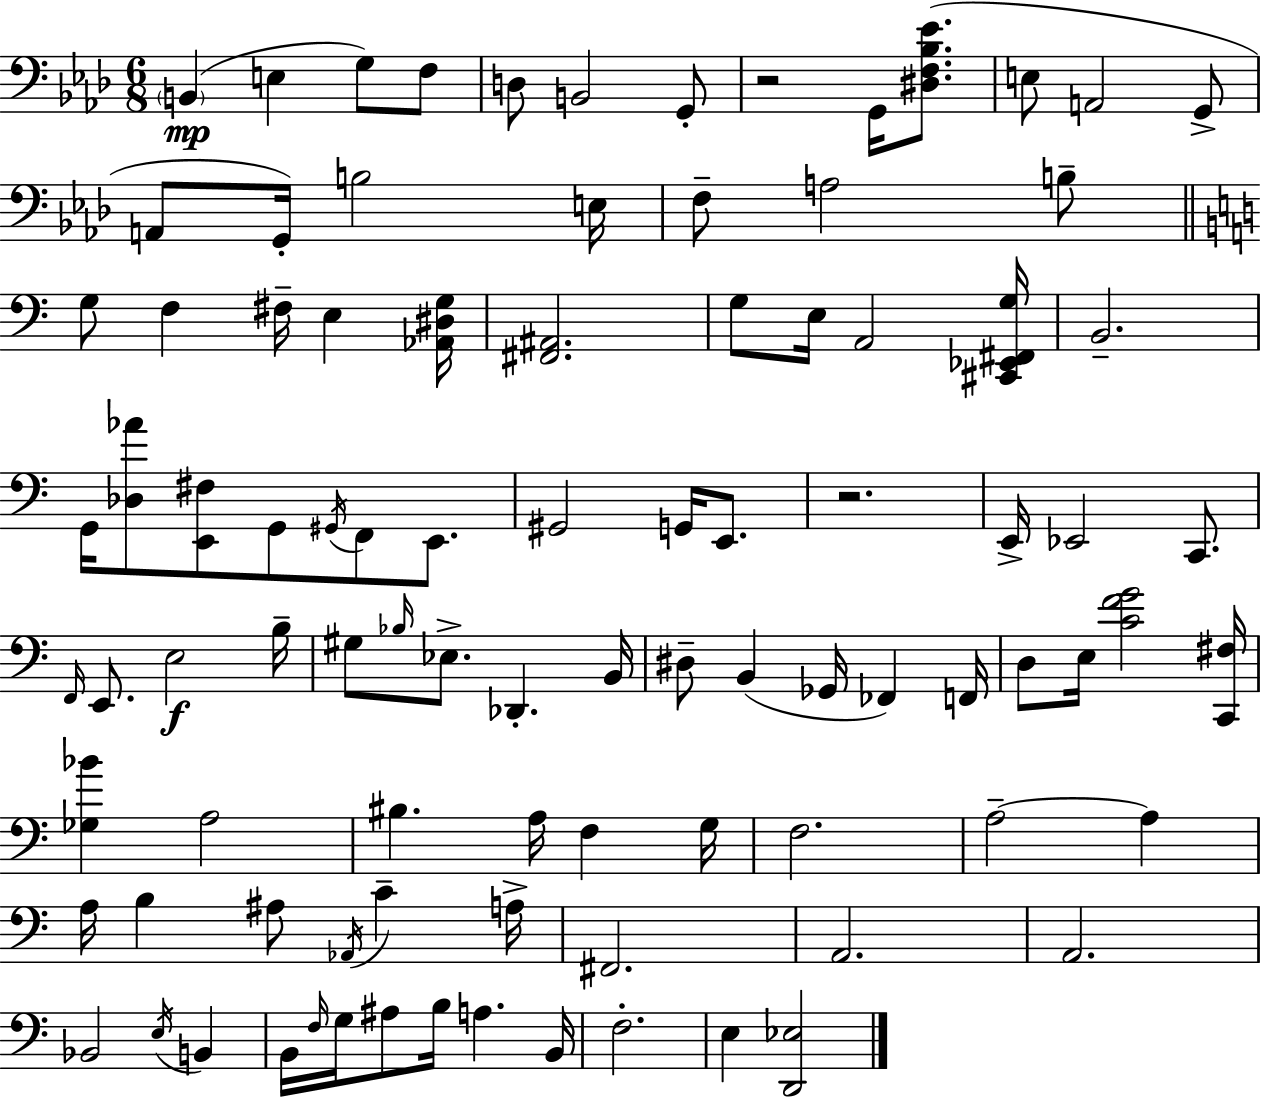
B2/q E3/q G3/e F3/e D3/e B2/h G2/e R/h G2/s [D#3,F3,Bb3,Eb4]/e. E3/e A2/h G2/e A2/e G2/s B3/h E3/s F3/e A3/h B3/e G3/e F3/q F#3/s E3/q [Ab2,D#3,G3]/s [F#2,A#2]/h. G3/e E3/s A2/h [C#2,Eb2,F#2,G3]/s B2/h. G2/s [Db3,Ab4]/e [E2,F#3]/e G2/e {G#2/s} F2/e E2/e. G#2/h G2/s E2/e. R/h. E2/s Eb2/h C2/e. {F2/s} E2/e. E3/h B3/s G#3/e {Bb3/s} Eb3/e. Db2/q. B2/s D#3/e B2/q Gb2/s Fb2/q F2/s D3/e E3/s [C4,F4,G4]/h [C2,F#3]/s [Gb3,Bb4]/q A3/h B#3/q. A3/s F3/q G3/s F3/h. A3/h A3/q A3/s B3/q A#3/e {Ab2/s} C4/q A3/s F#2/h. A2/h. A2/h. Bb2/h {E3/s} B2/q B2/s {F3/s} G3/s A#3/e B3/s A3/q. B2/s F3/h. E3/q [D2,Eb3]/h